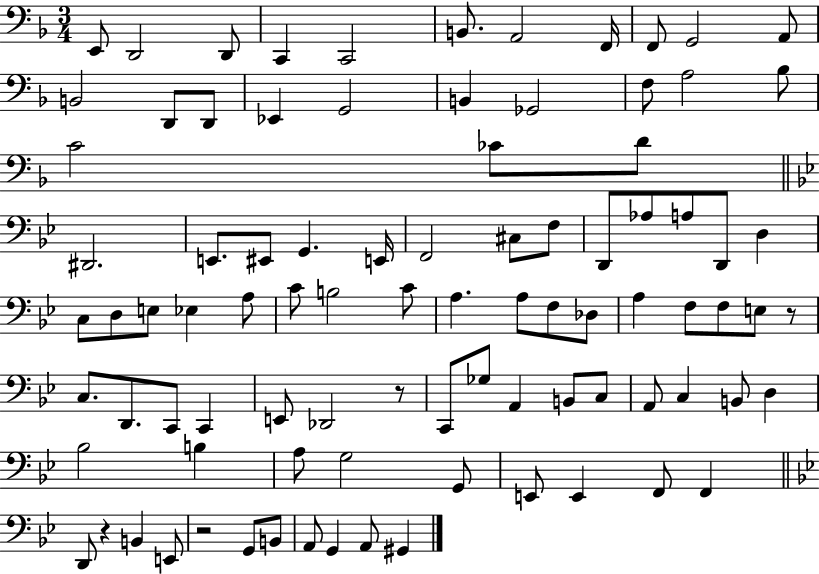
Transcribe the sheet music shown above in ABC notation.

X:1
T:
M:3/4
L:1/8
K:F clef=bass
E,, D,,4 D,, | C,,2 C,,4 | =B,,3/2 A,,4 F,,/2 | F,, G,,4 A,, |
=B,,4 D,, D,, | _E,,2 G,,4 | =B,,2 _G,,4 | F, A,4 B, |
C4 _C D ||
K:Bb clef=bass
^D,,6 | =E,,3/2 ^E,, G,,3 =E,,/2 | F,,4 ^C, F, | D,, _A, =A, D,, D,2 |
C, D, =E, _E,2 A, | C =B,4 C | A,3 A, F, _D, | A,2 F, F, =E, z |
C,3/2 D,,3/2 C,, C,,2 | =E,, _D,,4 z | C,, _G, A,,2 =B,, C, | A,, C,2 =B,, D,2 |
B,4 =B,2 | A, G,4 G,, | =E,, =E,,2 F,, F,,2 ||
K:Bb clef=bass
D,, z2 =B,,2 =E,, | z4 G,, =B,, | A,, G,,2 A,, ^G,,2 |]